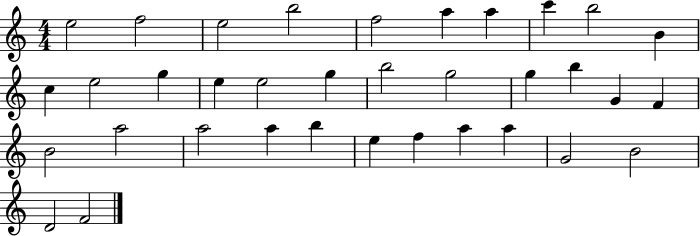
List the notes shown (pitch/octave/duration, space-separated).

E5/h F5/h E5/h B5/h F5/h A5/q A5/q C6/q B5/h B4/q C5/q E5/h G5/q E5/q E5/h G5/q B5/h G5/h G5/q B5/q G4/q F4/q B4/h A5/h A5/h A5/q B5/q E5/q F5/q A5/q A5/q G4/h B4/h D4/h F4/h